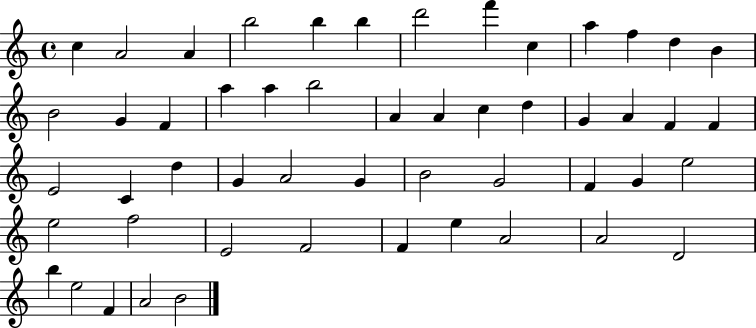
X:1
T:
M:C
L:1/8
K:C
c2 A4 A2 | b4 b2 b2 | d'4 f'2 c2 | a2 f2 d2 B2 |
B4 G2 F2 | a2 a2 b4 | A2 A2 c2 d2 | G2 A2 F2 F2 |
E4 C2 d2 | G2 A4 G2 | B4 G4 | F2 G2 e4 |
e4 f4 | E4 F4 | F2 e2 A4 | A4 D4 |
b2 e4 F2 | A4 B4 |]